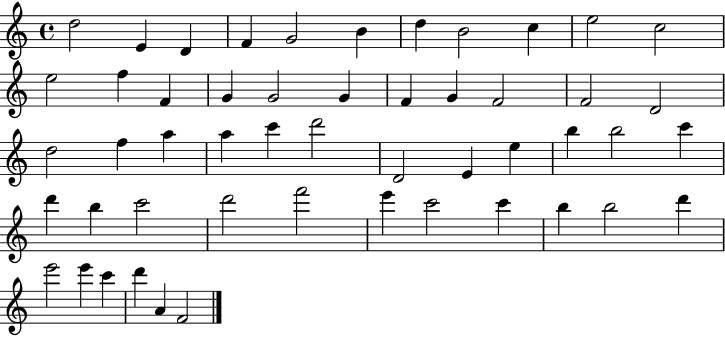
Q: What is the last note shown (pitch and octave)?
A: F4